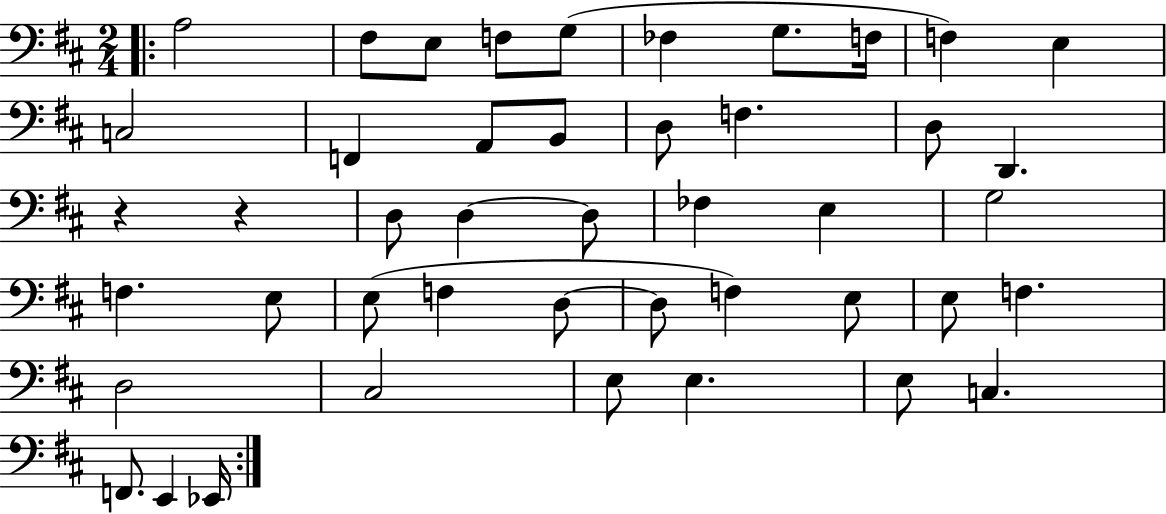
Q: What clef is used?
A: bass